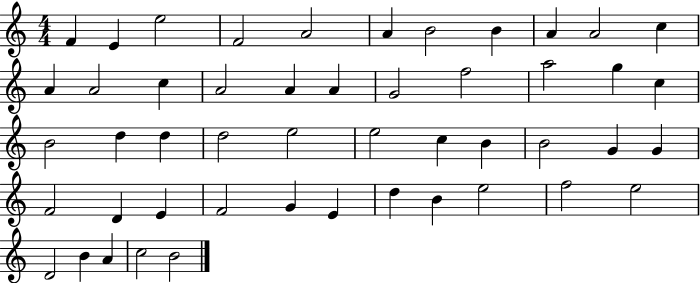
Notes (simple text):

F4/q E4/q E5/h F4/h A4/h A4/q B4/h B4/q A4/q A4/h C5/q A4/q A4/h C5/q A4/h A4/q A4/q G4/h F5/h A5/h G5/q C5/q B4/h D5/q D5/q D5/h E5/h E5/h C5/q B4/q B4/h G4/q G4/q F4/h D4/q E4/q F4/h G4/q E4/q D5/q B4/q E5/h F5/h E5/h D4/h B4/q A4/q C5/h B4/h